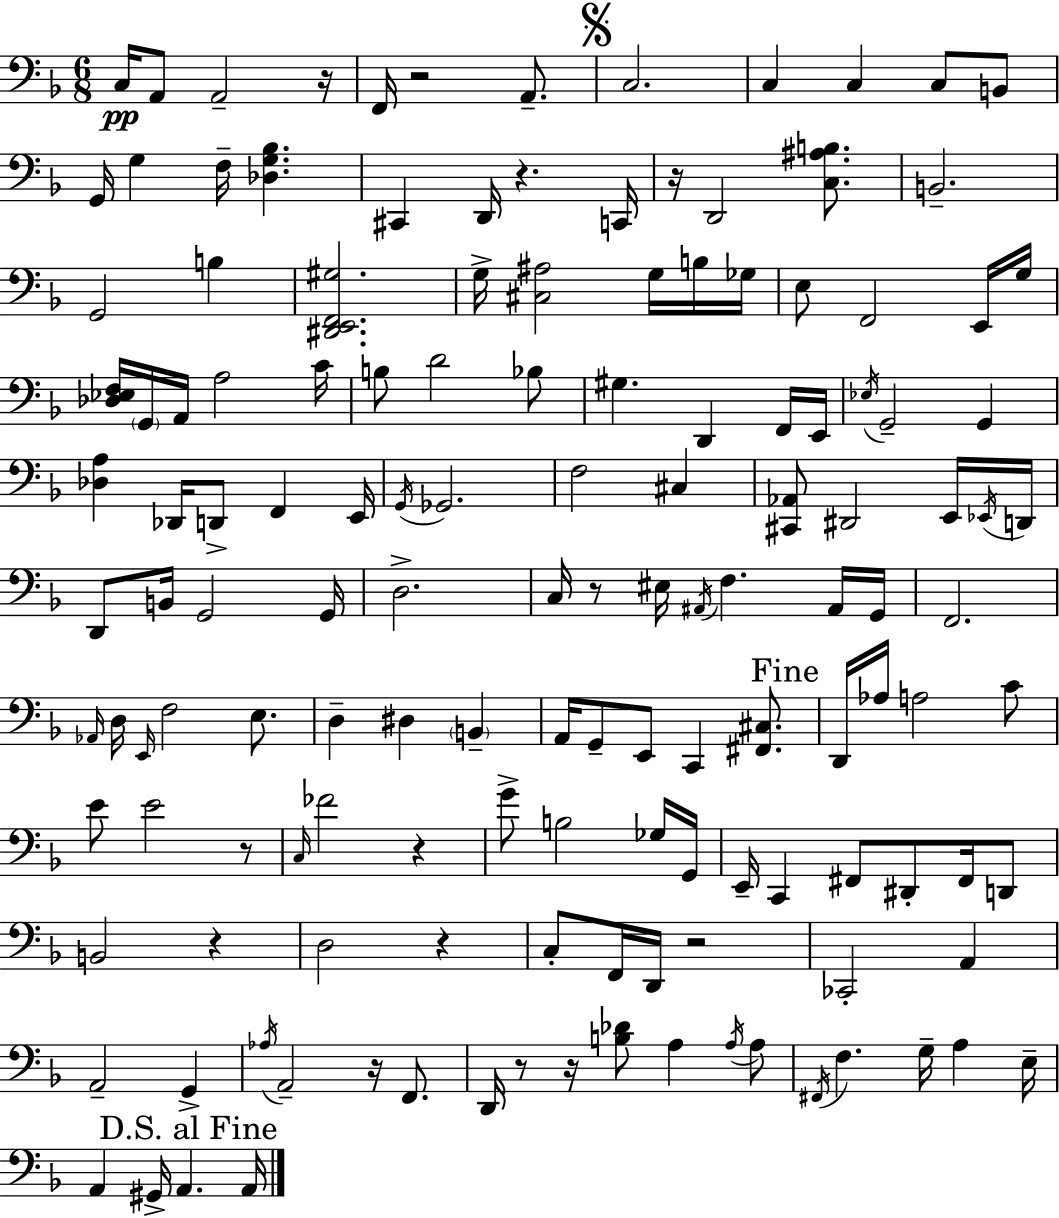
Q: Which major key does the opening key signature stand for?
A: F major